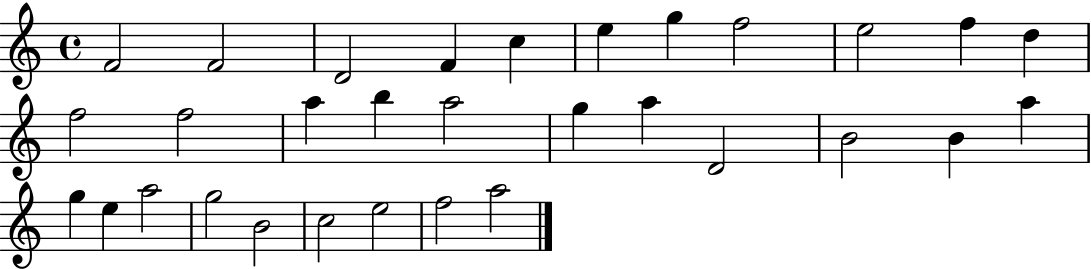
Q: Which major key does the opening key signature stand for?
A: C major